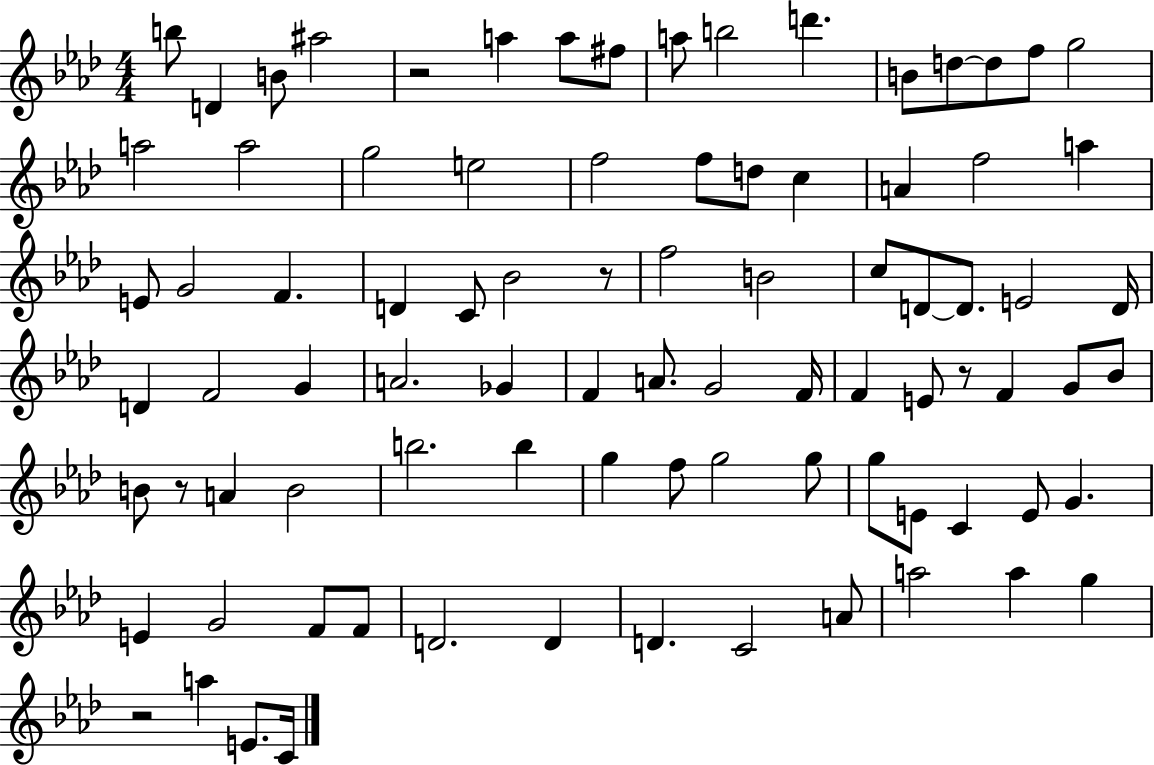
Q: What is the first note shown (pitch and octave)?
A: B5